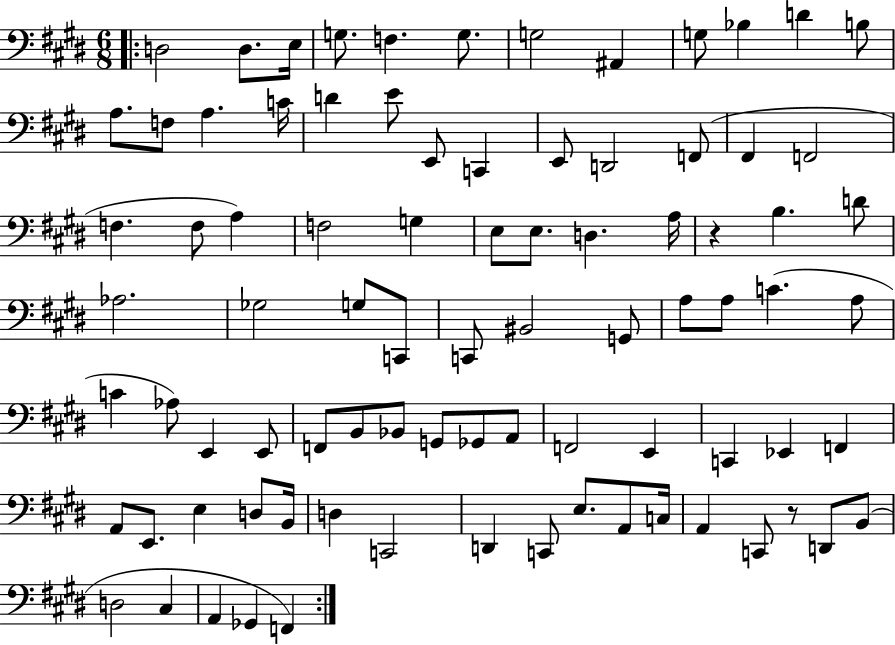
X:1
T:
M:6/8
L:1/8
K:E clef=bass
|: =D,4 =D,3/2 E,/2 | =G,3/2 =F,3 =G,3/2 | =G,4 ^A,,2 | =G, _B,2 =D2 =B, |
A,3/2 =F, A,3 =C/2 | =D2 E E,, =C,,2 | E,, =D,,4 (=F,, | F,,2 =F,,4 |
=F,3 =F, A,2) | =F,4 =G,2 | E, E,3/2 =D,3 A,/2 | z2 B,3 =D |
_A,6 | _G,4 =G, =C,, | =C,, ^B,,4 =G,, | A, A, (=C3 A, |
=C2 _A,) E,,2 E,, | =F,, B,, _B,, =G,, _G,, A,, | =F,,4 E,,2 | =C,,2 _E,,2 =F,,2 |
A,, E,,3/2 E,2 =D, B,,/2 | =D,2 =C,,4 | =D,,2 =C,, E,3/2 A,, =C,/2 | A,,2 =C,, z =D,, (B,, |
=D,4 C,2 | A,,2 _G,,2 =F,,2) :|